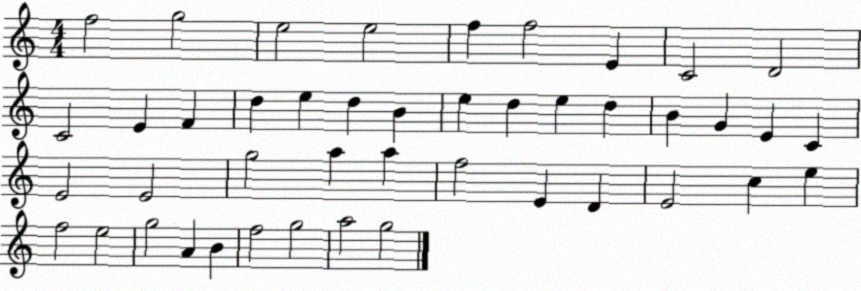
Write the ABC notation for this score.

X:1
T:
M:4/4
L:1/8
K:C
f4 g4 | e4 e4 | f2 f4 E2 | C4 D4 |
C4 E2 F2 | d2 e2 d2 B2 | e2 d2 e2 d2 | B2 G2 E2 C2 |
E4 E4 | g4 a2 a2 | f4 E2 D2 | E4 c2 e2 |
f4 e4 | g4 A2 B2 | f4 g4 | a4 g4 |]